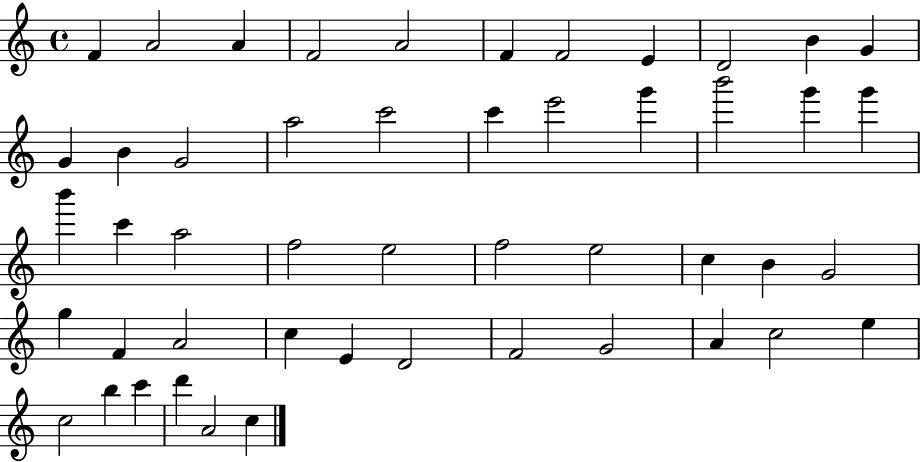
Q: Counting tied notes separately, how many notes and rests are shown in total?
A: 49